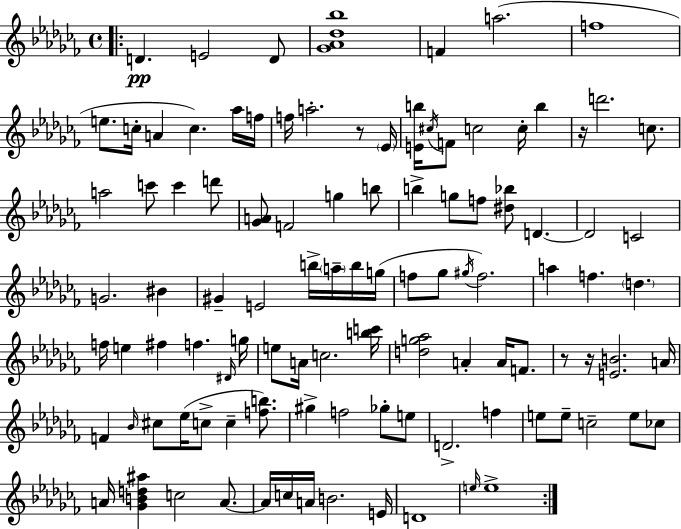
X:1
T:
M:C
L:1/8
K:Abm
|: !pp!=D3 =E4 =D | [GAdb]8 | =F2 (=a6 | =f8 |
=e3/2 .=c/2 =A2 =c3) _a/2 =f/2 | =f/2 .=a6 z E/2 | [=E=b]/2 {/^c/2} =F =c4 .=c/2 =b2 | z/2 =d'6 =c3/2 |
=a4 =c' =c'2 =d' | [G=A] =F4 =g2 =b | !accent!=b2 =g =f [^d_b] =D3- | =D4 =C4 |
=G6 ^B2 | !tenuto!^G2 =E4 !accent!=b/2 !tenuto!=a/2 =b/2 (=g/2 | =f g {/^g/2} =f6) | =a2 =f3 =d3 |
=f/2 =e2 ^f2 =f3 {^D/2} =g/2 | =e =A/2 =c6 [=b=c']/2 | [=d=ga]4 .=A2 =A/2 =F3/2 | z z/2 [=E=B]6 =A/2 |
=F2 {B/2} ^c (e/2 !accent!=c !tenuto!=c2 [=f=b]3/2) | !accent!^g2 =f4 ._g =e | !accent!=D6 =f2 | =e !tenuto!=e !tenuto!=c4 =e _c |
=A/2 [G=B=d^a]2 =c4 =A3/2- | =A/2 =c/2 =A/2 =B6 =E/2 | =D8 | {=e/2} !accent!=e8 :|